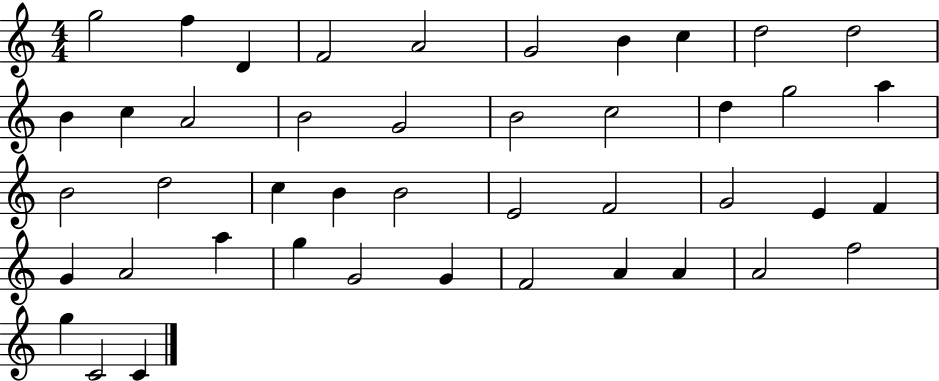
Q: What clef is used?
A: treble